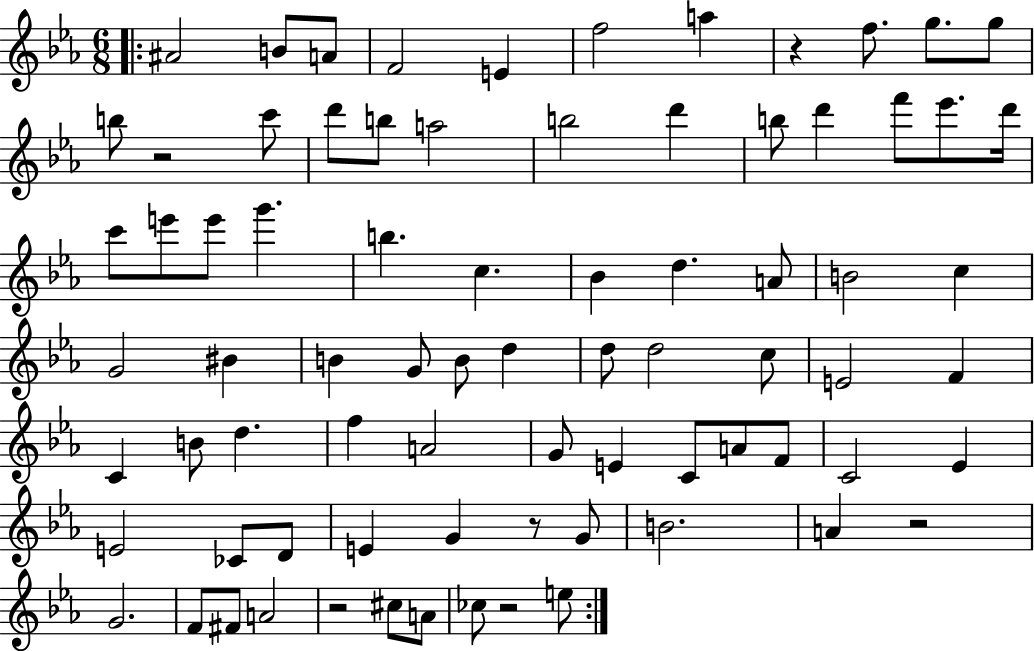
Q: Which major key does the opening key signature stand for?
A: Eb major